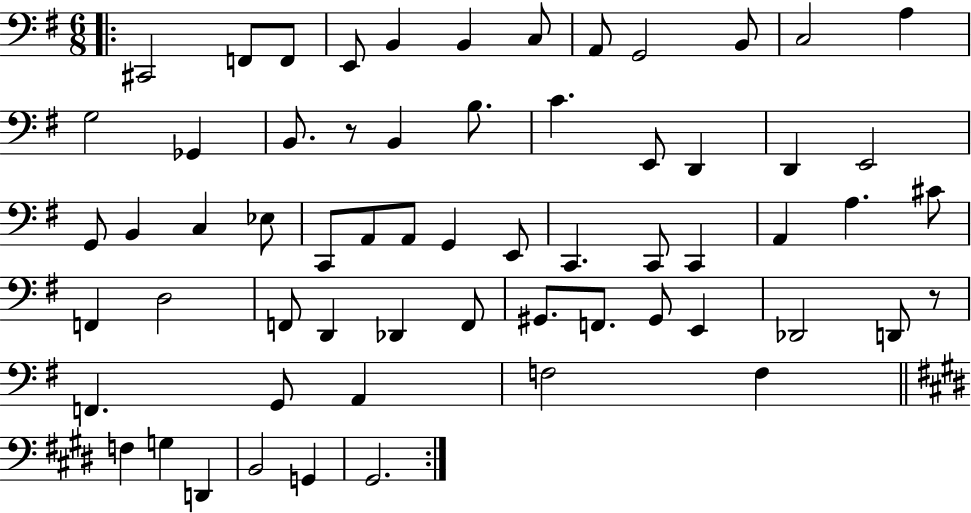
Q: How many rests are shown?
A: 2